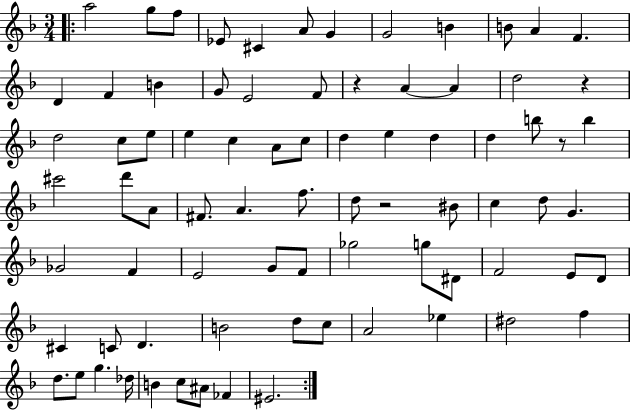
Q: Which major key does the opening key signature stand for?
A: F major